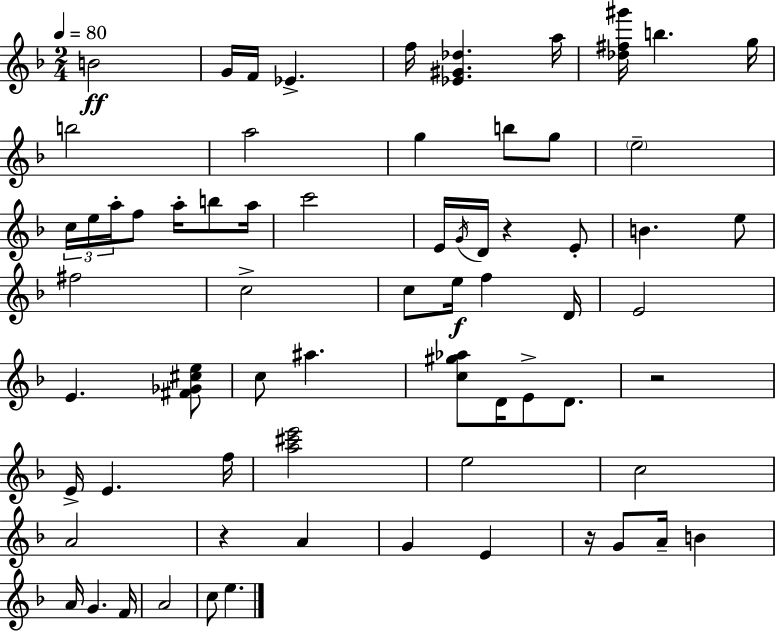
B4/h G4/s F4/s Eb4/q. F5/s [Eb4,G#4,Db5]/q. A5/s [Db5,F#5,G#6]/s B5/q. G5/s B5/h A5/h G5/q B5/e G5/e E5/h 3(C5/s E5/s A5/s) F5/e A5/s B5/e A5/s C6/h E4/s {G4/s} D4/s R/q E4/e B4/q. E5/e F#5/h C5/h C5/e E5/s F5/q D4/s E4/h E4/q. [F#4,Gb4,C#5,E5]/e C5/e A#5/q. [C5,G#5,Ab5]/e D4/s E4/e D4/e. R/h E4/s E4/q. F5/s [A5,C#6,E6]/h E5/h C5/h A4/h R/q A4/q G4/q E4/q R/s G4/e A4/s B4/q A4/s G4/q. F4/s A4/h C5/e E5/q.